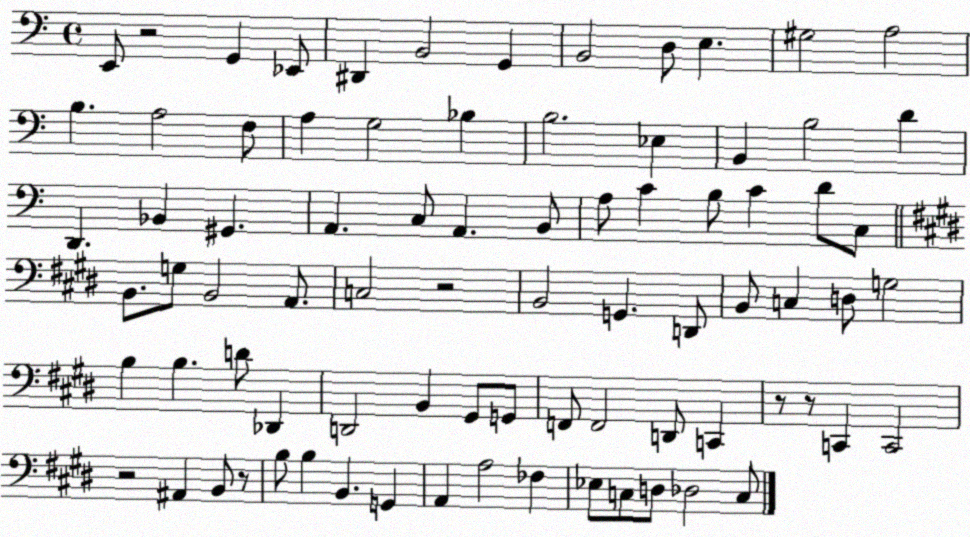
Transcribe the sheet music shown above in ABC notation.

X:1
T:
M:C
L:1/8
K:C clef=bass
E,, z4 G,,2 _E,, | ^D,,2 B,,4 G,,2 | B,,4 D, E,3 | ^G,4 A,4 |
B,3 A,4 F, | A,2 G,4 _B,2 | B,6 _E,2 | B,,2 B,4 D2 |
D,,3 _B,,2 ^G,,3 | A,,3 C, A,,3 B,, | A, C2 B, C2 D C, ||
K:E clef=bass
B,,3/2 =G, B,,4 A,,3/2 | =C,4 z4 | B,,4 =G,,3 =D,, | B,, =C,2 =D, =G,4 |
B,2 B,3 =D _D,,2 | =D,,4 B,,2 G,, =G,, | =F,, =F,,4 =D,, =C,,2 | z z =C,,2 =C,,4 |
z4 ^A,,2 B,, z | B, B,2 B,,3 =G,,2 | A,,2 A,4 _F,2 | _E, =C, =D, _D,4 =C, |]